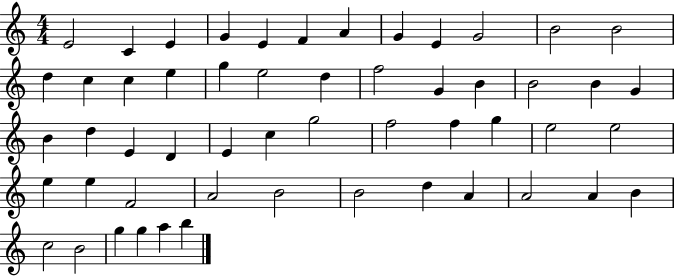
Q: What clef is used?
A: treble